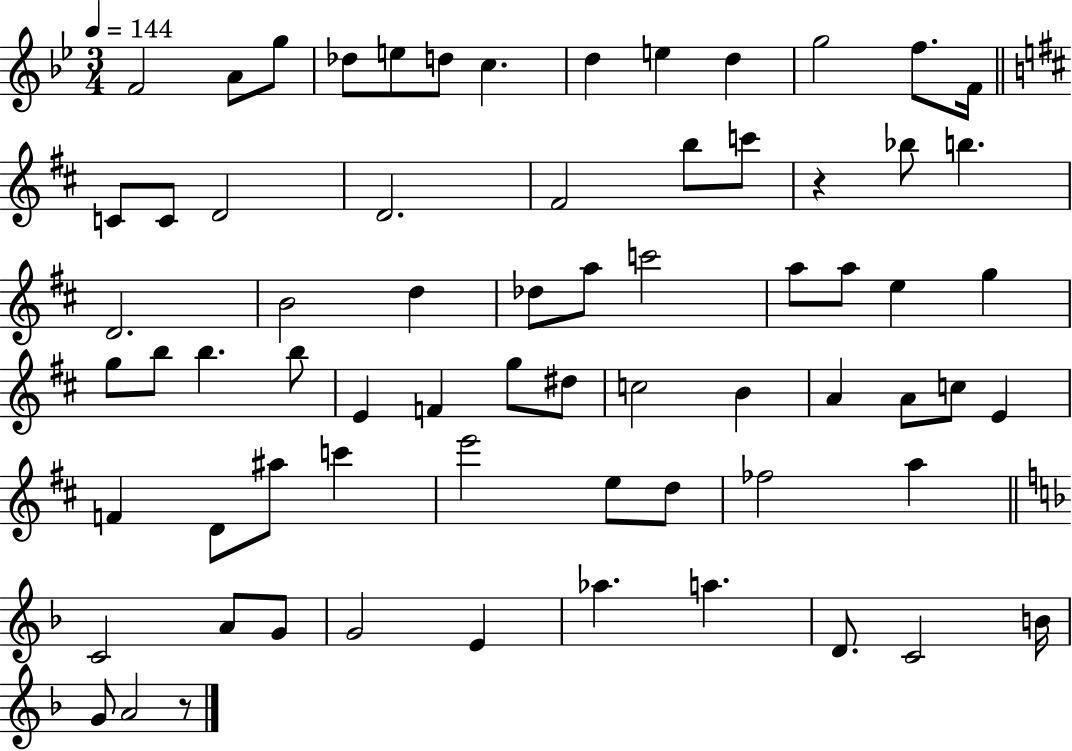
{
  \clef treble
  \numericTimeSignature
  \time 3/4
  \key bes \major
  \tempo 4 = 144
  f'2 a'8 g''8 | des''8 e''8 d''8 c''4. | d''4 e''4 d''4 | g''2 f''8. f'16 | \break \bar "||" \break \key d \major c'8 c'8 d'2 | d'2. | fis'2 b''8 c'''8 | r4 bes''8 b''4. | \break d'2. | b'2 d''4 | des''8 a''8 c'''2 | a''8 a''8 e''4 g''4 | \break g''8 b''8 b''4. b''8 | e'4 f'4 g''8 dis''8 | c''2 b'4 | a'4 a'8 c''8 e'4 | \break f'4 d'8 ais''8 c'''4 | e'''2 e''8 d''8 | fes''2 a''4 | \bar "||" \break \key f \major c'2 a'8 g'8 | g'2 e'4 | aes''4. a''4. | d'8. c'2 b'16 | \break g'8 a'2 r8 | \bar "|."
}